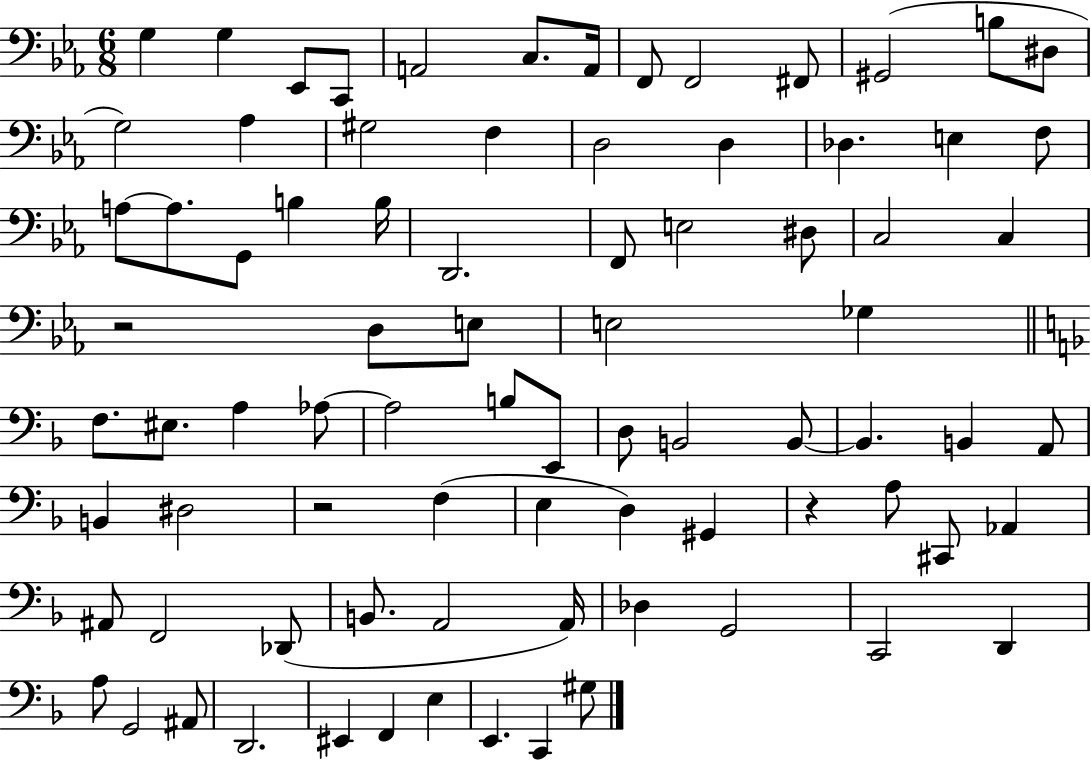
{
  \clef bass
  \numericTimeSignature
  \time 6/8
  \key ees \major
  g4 g4 ees,8 c,8 | a,2 c8. a,16 | f,8 f,2 fis,8 | gis,2( b8 dis8 | \break g2) aes4 | gis2 f4 | d2 d4 | des4. e4 f8 | \break a8~ a8. g,8 b4 b16 | d,2. | f,8 e2 dis8 | c2 c4 | \break r2 d8 e8 | e2 ges4 | \bar "||" \break \key f \major f8. eis8. a4 aes8~ | aes2 b8 e,8 | d8 b,2 b,8~ | b,4. b,4 a,8 | \break b,4 dis2 | r2 f4( | e4 d4) gis,4 | r4 a8 cis,8 aes,4 | \break ais,8 f,2 des,8( | b,8. a,2 a,16) | des4 g,2 | c,2 d,4 | \break a8 g,2 ais,8 | d,2. | eis,4 f,4 e4 | e,4. c,4 gis8 | \break \bar "|."
}